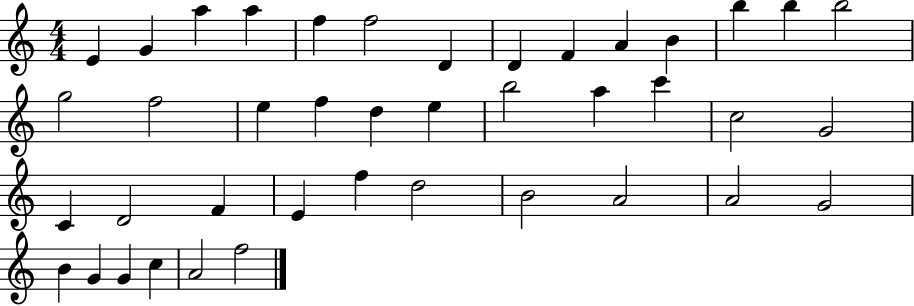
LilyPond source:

{
  \clef treble
  \numericTimeSignature
  \time 4/4
  \key c \major
  e'4 g'4 a''4 a''4 | f''4 f''2 d'4 | d'4 f'4 a'4 b'4 | b''4 b''4 b''2 | \break g''2 f''2 | e''4 f''4 d''4 e''4 | b''2 a''4 c'''4 | c''2 g'2 | \break c'4 d'2 f'4 | e'4 f''4 d''2 | b'2 a'2 | a'2 g'2 | \break b'4 g'4 g'4 c''4 | a'2 f''2 | \bar "|."
}